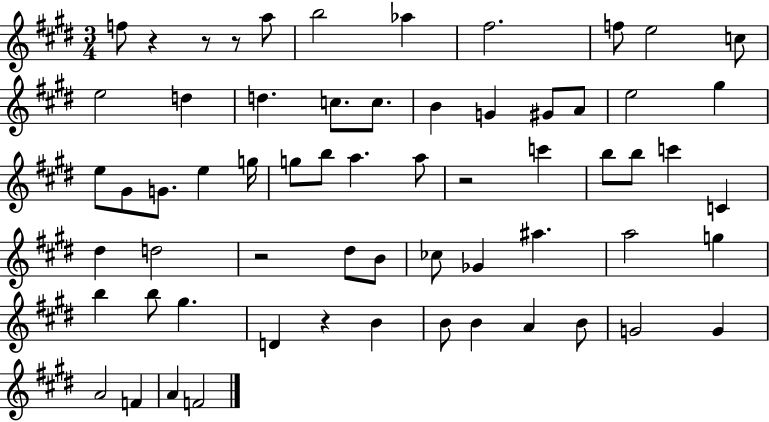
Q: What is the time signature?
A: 3/4